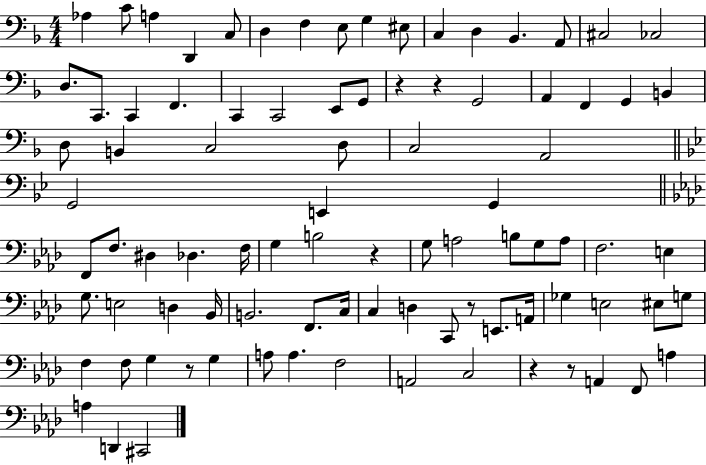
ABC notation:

X:1
T:
M:4/4
L:1/8
K:F clef=bass
_A,2 C =A,2 D,,2 C, | D,2 F,2 E, G,2 ^E, | C,2 D,2 B,,3 A,, | ^C,4 _C,4 |
D,3/2 C,,3/2 C,,2 F,,3 | C,,2 C,,4 E,, G,, | z2 z2 G,,4 | A,,2 F,,2 G,,2 =B,,2 |
D, =B,,2 C,4 D, | C,4 A,,4 ||
K:Gm clef=bass
G,,4 =E,,2 G,,2 ||
K:Ab clef=bass
F,, F,3/2 ^D,2 _D,3 F,/2 | G,2 =B,4 z2 | G, =A,4 =B, G, =A, | F,6 =E,2 |
G,3/2 =E,4 =D,2 B,,/2 | =B,,6 F,,3/2 C,/2 | C,2 =D,2 C,, z =E,,3/2 =A,,/2 | _G,2 =E,4 ^E, =G, |
F,2 F, G,2 z G,2 | =A, =A,3 F,4 | =A,,4 C,4 | z2 z =A,,2 F,, =A,2 |
=A,2 =D,,2 ^C,,4 |]